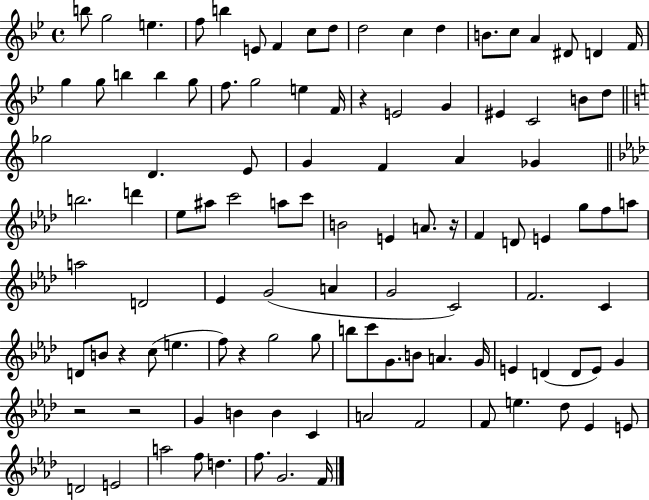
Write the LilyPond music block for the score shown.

{
  \clef treble
  \time 4/4
  \defaultTimeSignature
  \key bes \major
  b''8 g''2 e''4. | f''8 b''4 e'8 f'4 c''8 d''8 | d''2 c''4 d''4 | b'8. c''8 a'4 dis'8 d'4 f'16 | \break g''4 g''8 b''4 b''4 g''8 | f''8. g''2 e''4 f'16 | r4 e'2 g'4 | eis'4 c'2 b'8 d''8 | \break \bar "||" \break \key c \major ges''2 d'4. e'8 | g'4 f'4 a'4 ges'4 | \bar "||" \break \key f \minor b''2. d'''4 | ees''8 ais''8 c'''2 a''8 c'''8 | b'2 e'4 a'8. r16 | f'4 d'8 e'4 g''8 f''8 a''8 | \break a''2 d'2 | ees'4 g'2( a'4 | g'2 c'2) | f'2. c'4 | \break d'8 b'8 r4 c''8( e''4. | f''8) r4 g''2 g''8 | b''8 c'''8 g'8. b'8 a'4. g'16 | e'4 d'4( d'8 e'8) g'4 | \break r2 r2 | g'4 b'4 b'4 c'4 | a'2 f'2 | f'8 e''4. des''8 ees'4 e'8 | \break d'2 e'2 | a''2 f''8 d''4. | f''8. g'2. f'16 | \bar "|."
}